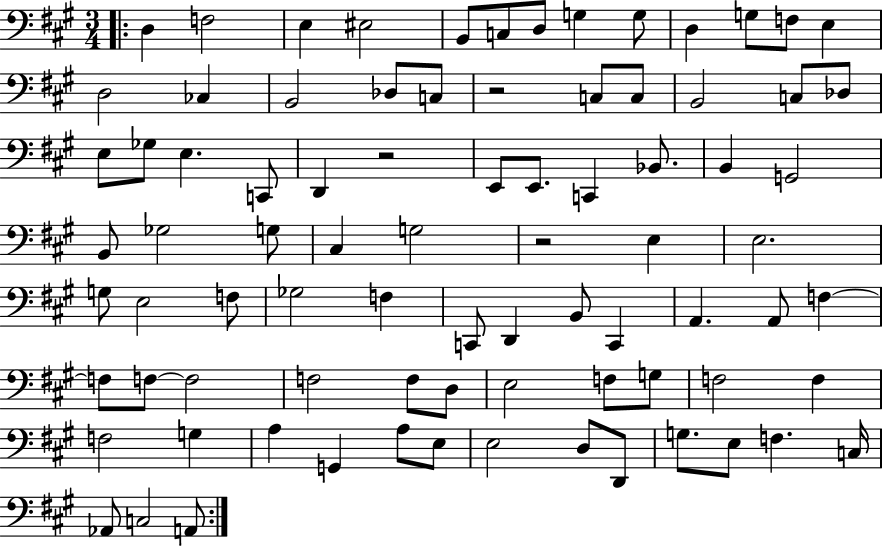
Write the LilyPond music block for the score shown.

{
  \clef bass
  \numericTimeSignature
  \time 3/4
  \key a \major
  \repeat volta 2 { \bar ".|:" d4 f2 | e4 eis2 | b,8 c8 d8 g4 g8 | d4 g8 f8 e4 | \break d2 ces4 | b,2 des8 c8 | r2 c8 c8 | b,2 c8 des8 | \break e8 ges8 e4. c,8 | d,4 r2 | e,8 e,8. c,4 bes,8. | b,4 g,2 | \break b,8 ges2 g8 | cis4 g2 | r2 e4 | e2. | \break g8 e2 f8 | ges2 f4 | c,8 d,4 b,8 c,4 | a,4. a,8 f4~ | \break f8 f8~ f2 | f2 f8 d8 | e2 f8 g8 | f2 f4 | \break f2 g4 | a4 g,4 a8 e8 | e2 d8 d,8 | g8. e8 f4. c16 | \break aes,8 c2 a,8 | }
}